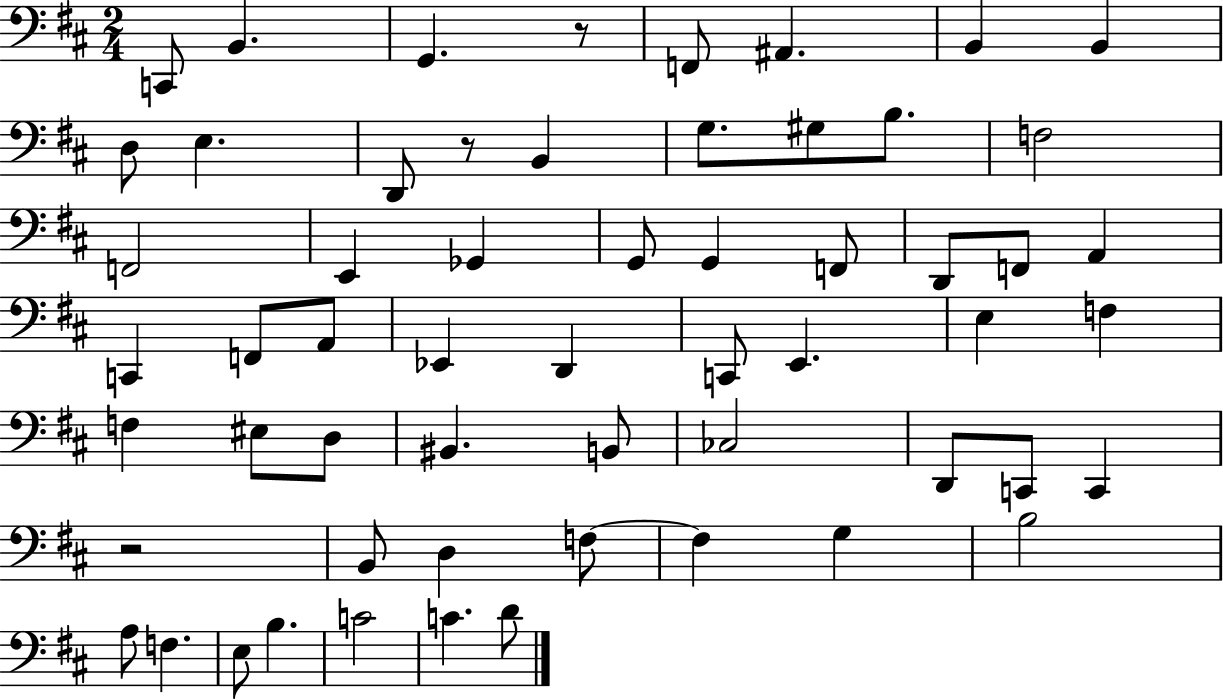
{
  \clef bass
  \numericTimeSignature
  \time 2/4
  \key d \major
  c,8 b,4. | g,4. r8 | f,8 ais,4. | b,4 b,4 | \break d8 e4. | d,8 r8 b,4 | g8. gis8 b8. | f2 | \break f,2 | e,4 ges,4 | g,8 g,4 f,8 | d,8 f,8 a,4 | \break c,4 f,8 a,8 | ees,4 d,4 | c,8 e,4. | e4 f4 | \break f4 eis8 d8 | bis,4. b,8 | ces2 | d,8 c,8 c,4 | \break r2 | b,8 d4 f8~ | f4 g4 | b2 | \break a8 f4. | e8 b4. | c'2 | c'4. d'8 | \break \bar "|."
}